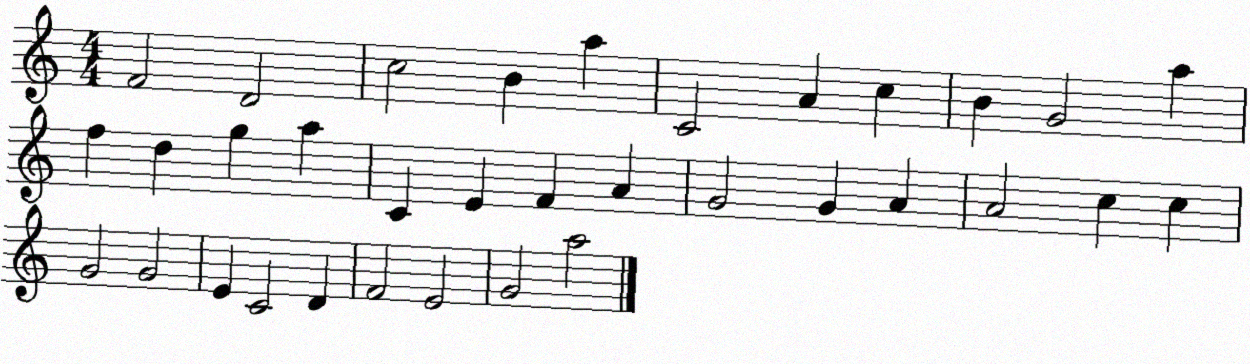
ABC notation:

X:1
T:
M:4/4
L:1/8
K:C
F4 D4 | c4 B2 a2 | C4 A2 c2 | B2 G4 a2 |
f2 d2 g2 a2 | C2 E2 F2 A2 | G4 G2 A2 | A4 c2 c2 |
G4 G4 | E2 C4 D2 | F4 E4 | G4 a4 |]